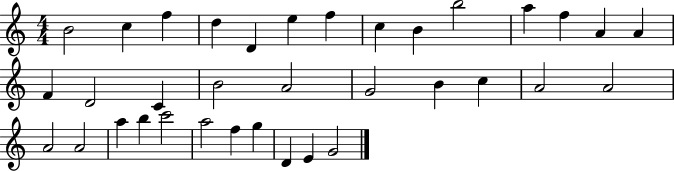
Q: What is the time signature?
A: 4/4